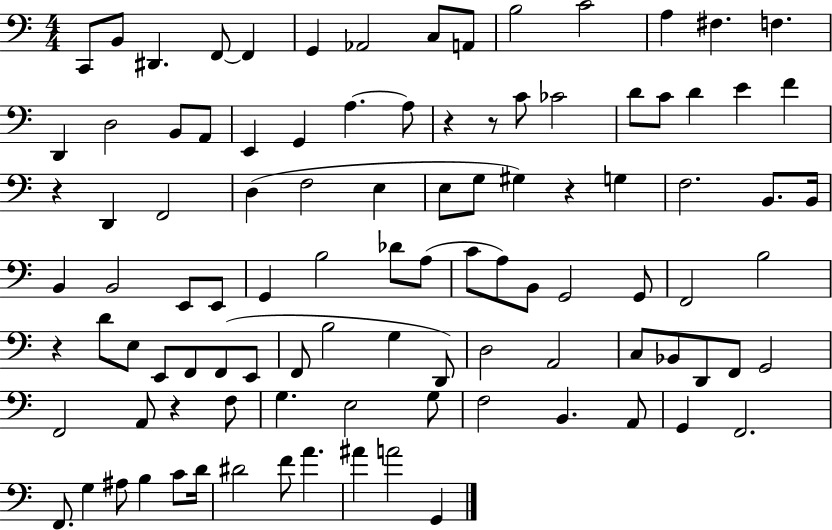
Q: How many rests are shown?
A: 6